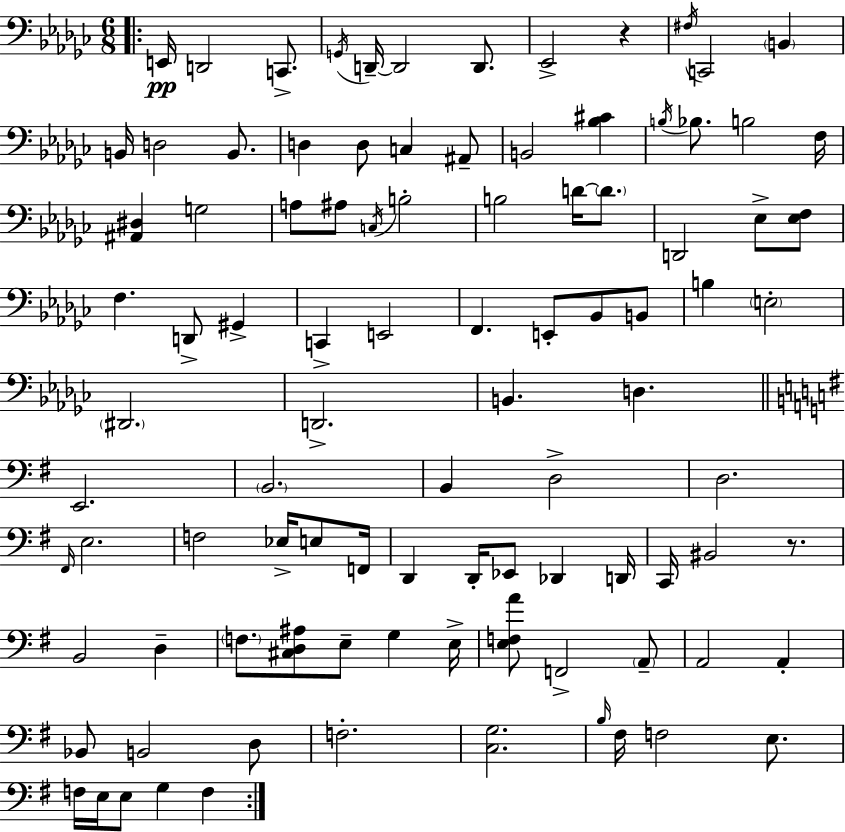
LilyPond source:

{
  \clef bass
  \numericTimeSignature
  \time 6/8
  \key ees \minor
  \repeat volta 2 { \bar ".|:" e,16\pp d,2 c,8.-> | \acciaccatura { g,16 } d,16--~ d,2 d,8. | ees,2-> r4 | \acciaccatura { fis16 } c,2 \parenthesize b,4 | \break b,16 d2 b,8. | d4 d8 c4 ais,8-- | b,2 <bes cis'>4 | \acciaccatura { b16 } bes8. b2 f16 | \break <ais, dis>4 g2 | a8 ais8 \acciaccatura { c16 } b2-. | b2 d'16~ \parenthesize d'8. | d,2 ees8-> <ees f>8 | \break f4. d,8-> gis,4-> | c,4-> e,2 | f,4. e,8-. bes,8 b,8 | b4 \parenthesize e2-. | \break \parenthesize dis,2. | d,2.-> | b,4. d4. | \bar "||" \break \key g \major e,2. | \parenthesize b,2. | b,4 d2-> | d2. | \break \grace { fis,16 } e2. | f2 ees16-> e8 f,16 | d,4 d,16-. ees,8 des,4 d,16 | c,16 bis,2 r8. | \break b,2 d4-- | \parenthesize f8. <cis d ais>8 e8-- g4 e16-> | <e f a'>8 f,2-> \parenthesize a,8-- | a,2 a,4-. | \break bes,8 b,2 d8 | f2.-. | <c g>2. | \grace { b16 } fis16 f2 e8. | \break f16 e16 e8 g4 f4 | }
}